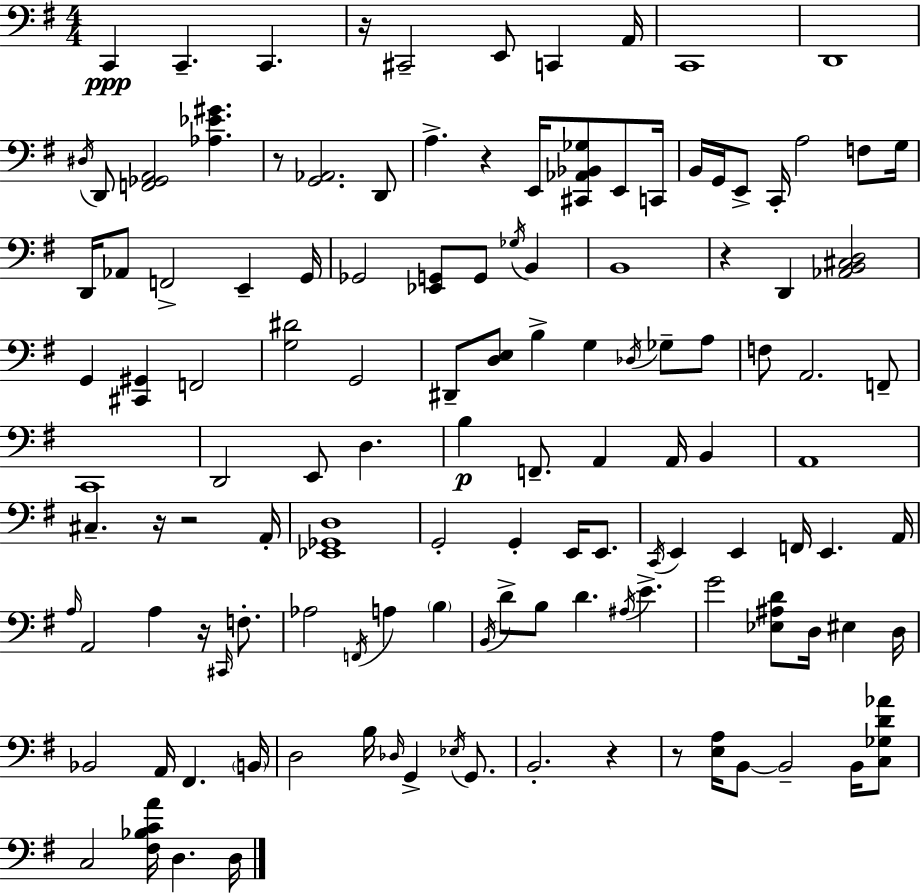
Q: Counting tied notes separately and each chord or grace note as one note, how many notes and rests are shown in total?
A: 127